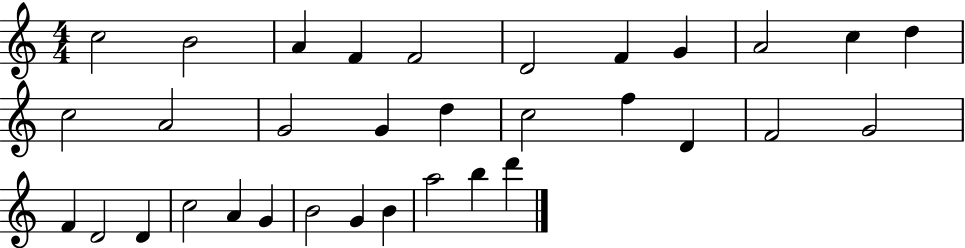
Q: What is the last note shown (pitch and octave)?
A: D6